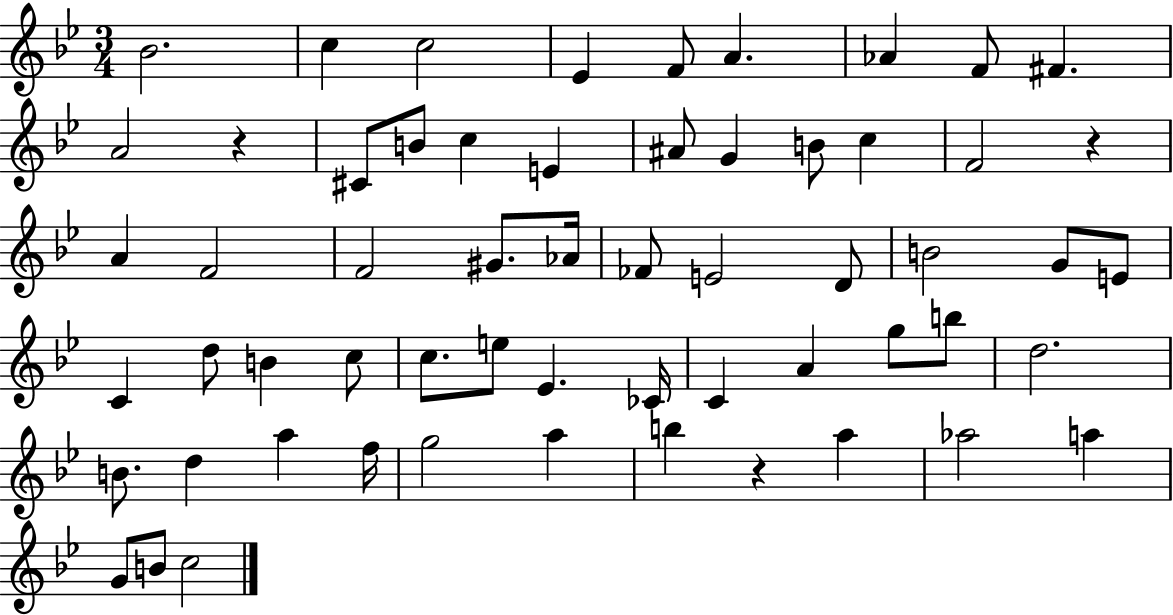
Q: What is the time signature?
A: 3/4